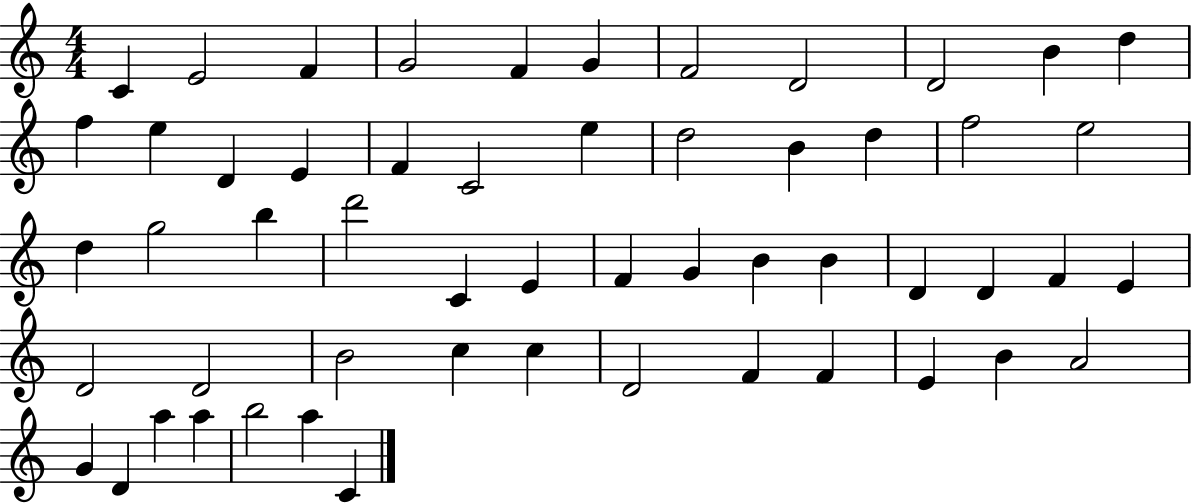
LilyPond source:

{
  \clef treble
  \numericTimeSignature
  \time 4/4
  \key c \major
  c'4 e'2 f'4 | g'2 f'4 g'4 | f'2 d'2 | d'2 b'4 d''4 | \break f''4 e''4 d'4 e'4 | f'4 c'2 e''4 | d''2 b'4 d''4 | f''2 e''2 | \break d''4 g''2 b''4 | d'''2 c'4 e'4 | f'4 g'4 b'4 b'4 | d'4 d'4 f'4 e'4 | \break d'2 d'2 | b'2 c''4 c''4 | d'2 f'4 f'4 | e'4 b'4 a'2 | \break g'4 d'4 a''4 a''4 | b''2 a''4 c'4 | \bar "|."
}